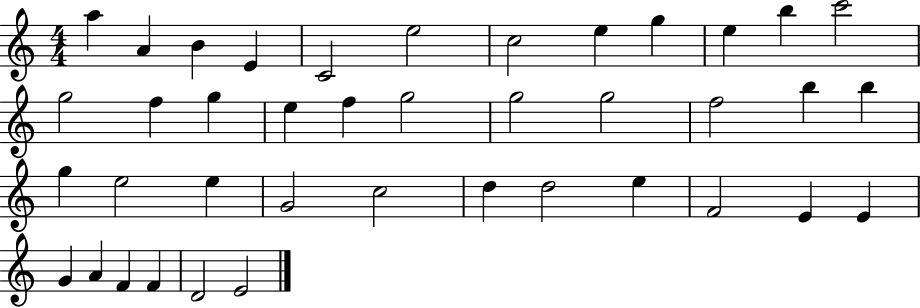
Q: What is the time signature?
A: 4/4